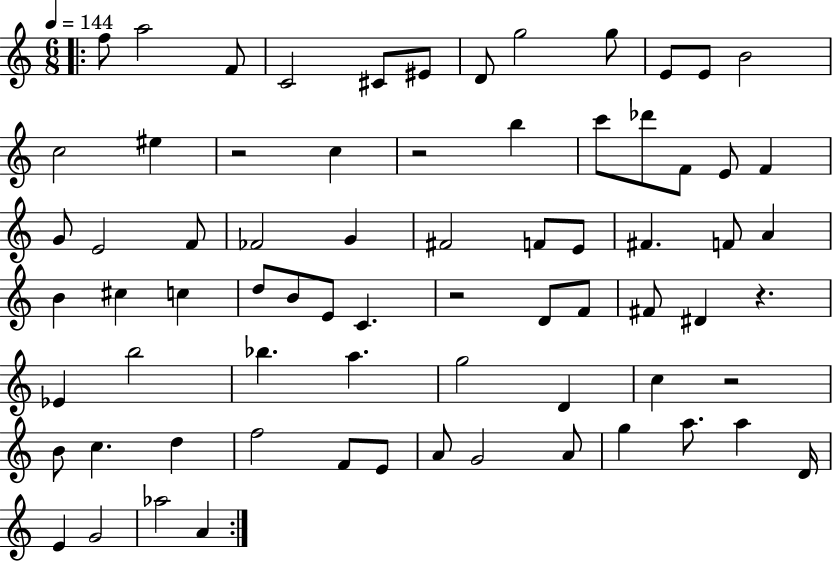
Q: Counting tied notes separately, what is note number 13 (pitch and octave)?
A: C5